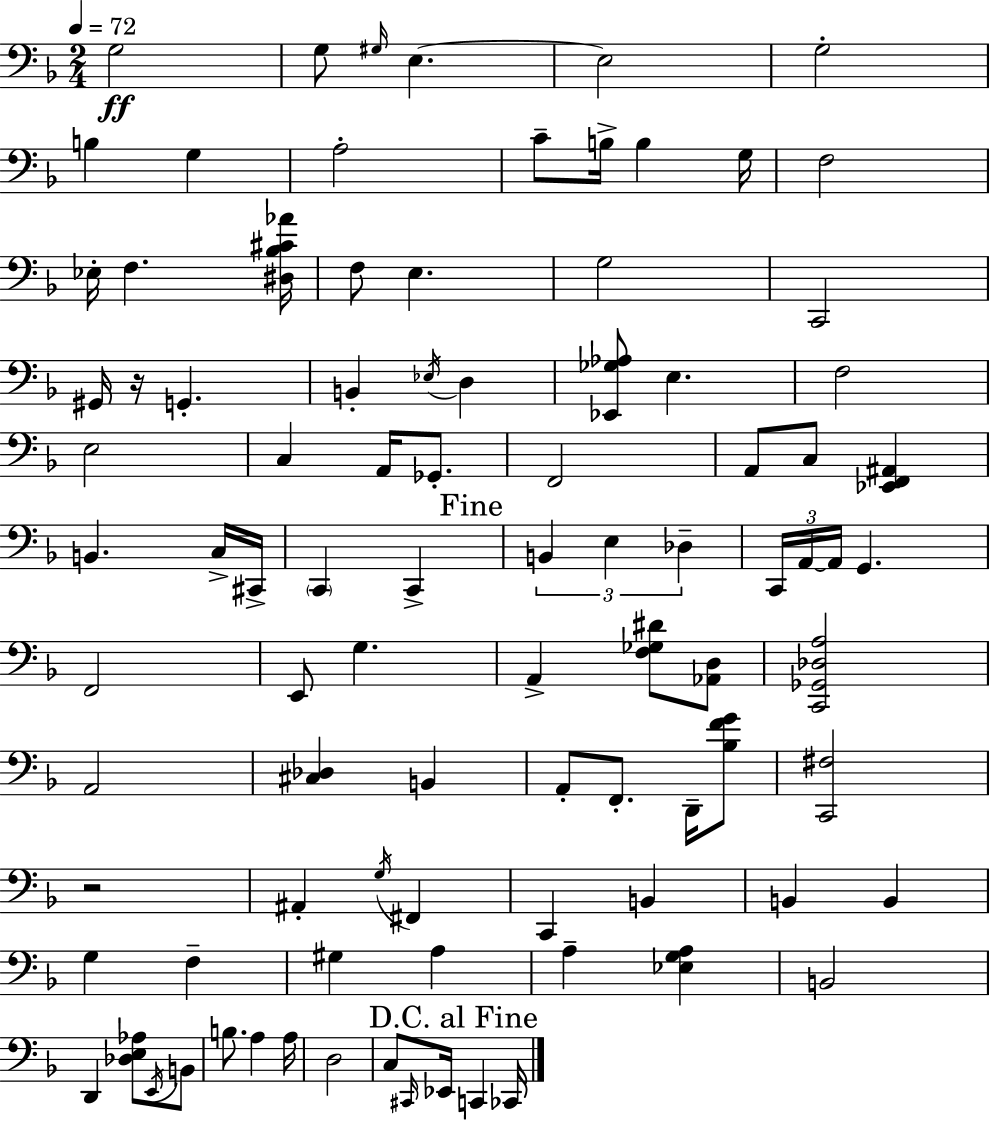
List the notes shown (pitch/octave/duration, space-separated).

G3/h G3/e {G#3/s} E3/q. E3/h G3/h B3/q G3/q A3/h C4/e B3/s B3/q G3/s F3/h Eb3/s F3/q. [D#3,Bb3,C#4,Ab4]/s F3/e E3/q. G3/h C2/h G#2/s R/s G2/q. B2/q {Eb3/s} D3/q [Eb2,Gb3,Ab3]/e E3/q. F3/h E3/h C3/q A2/s Gb2/e. F2/h A2/e C3/e [Eb2,F2,A#2]/q B2/q. C3/s C#2/s C2/q C2/q 3(B2/q E3/q Db3/q) 3(C2/s A2/s A2/s) G2/q. F2/h E2/e G3/q. A2/q [F3,Gb3,D#4]/e [Ab2,D3]/e [C2,Gb2,Db3,A3]/h A2/h [C#3,Db3]/q B2/q A2/e F2/e. D2/s [Bb3,F4,G4]/e [C2,F#3]/h R/h A#2/q {G3/s} F#2/q C2/q B2/q B2/q B2/q G3/q F3/q G#3/q A3/q A3/q [Eb3,G3,A3]/q B2/h D2/q [Db3,E3,Ab3]/e {E2/s} B2/e B3/e. A3/q A3/s D3/h C3/e {C#2/s} Eb2/s C2/q Cb2/s